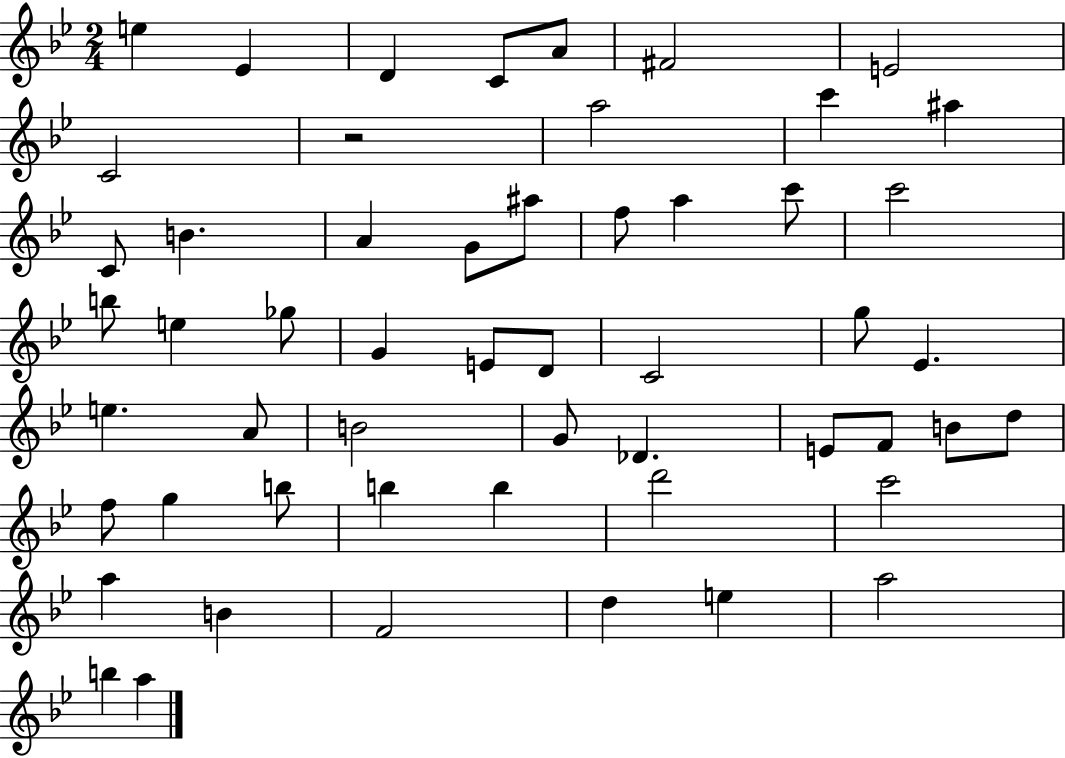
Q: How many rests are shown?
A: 1